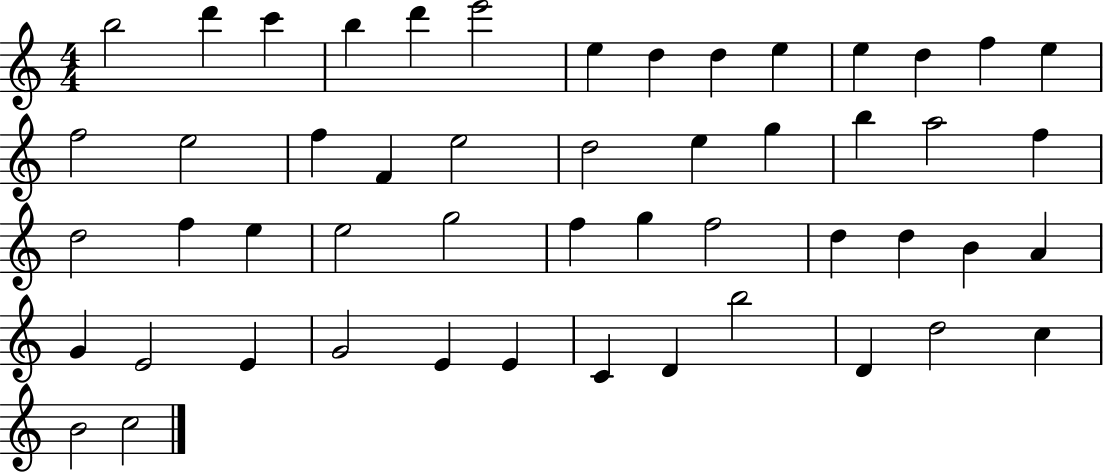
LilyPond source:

{
  \clef treble
  \numericTimeSignature
  \time 4/4
  \key c \major
  b''2 d'''4 c'''4 | b''4 d'''4 e'''2 | e''4 d''4 d''4 e''4 | e''4 d''4 f''4 e''4 | \break f''2 e''2 | f''4 f'4 e''2 | d''2 e''4 g''4 | b''4 a''2 f''4 | \break d''2 f''4 e''4 | e''2 g''2 | f''4 g''4 f''2 | d''4 d''4 b'4 a'4 | \break g'4 e'2 e'4 | g'2 e'4 e'4 | c'4 d'4 b''2 | d'4 d''2 c''4 | \break b'2 c''2 | \bar "|."
}